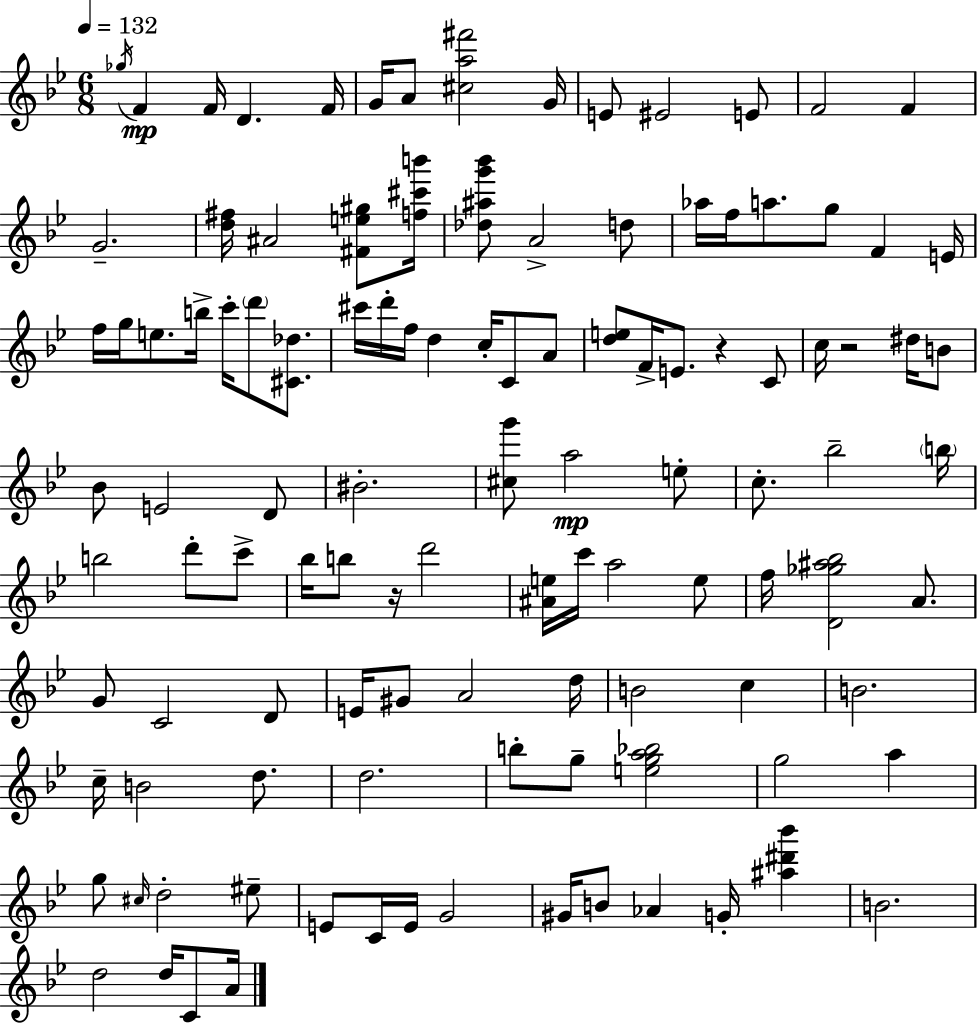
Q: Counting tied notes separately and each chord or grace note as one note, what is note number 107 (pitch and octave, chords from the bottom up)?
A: D5